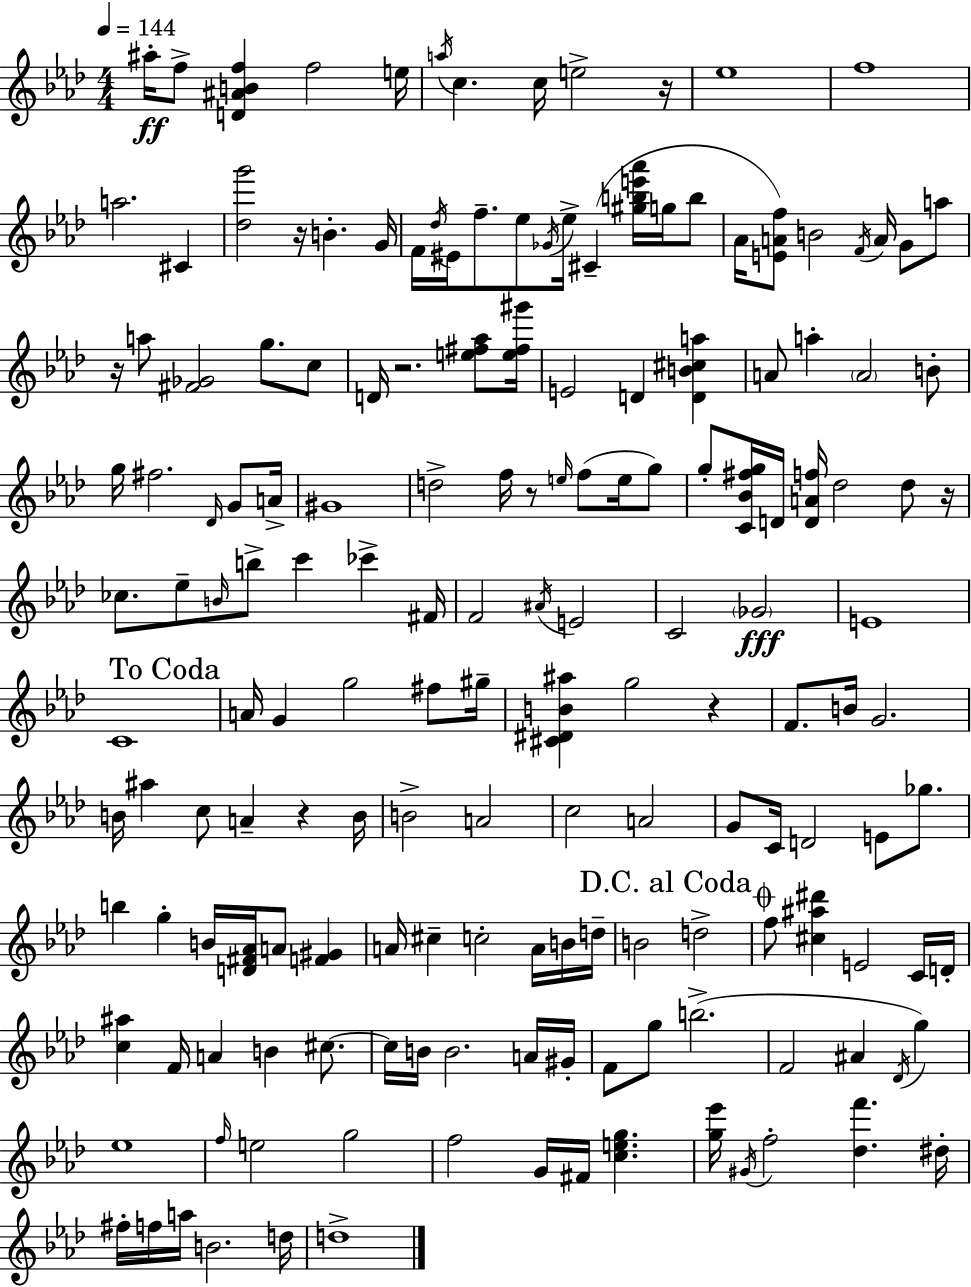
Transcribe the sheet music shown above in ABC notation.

X:1
T:
M:4/4
L:1/8
Q:1/4=144
K:Fm
!ff!.^a/2 !accent!f [=D^A=Bf]2 f4 =e/2 | {/=a/2} c3 c/2 !accent!=e4 z/2 | e8 | f8 |
=a6 ^C2 | [dg']4 z/2 .=B3 G/2 | F/2 {/d/2} ^E/2 !tenuto!f3/2 _e {/_G/2} !accent!_e/2 (!tenuto!^C2 [^g=b=e'a']/2 =g/2 =b | A/2 [=E=Af]) =B4 {/F/2} =A/2 G =a |
z/2 =a [^F_G]4 =g3/2 c | =D/2 z6 [=e^fa] [=e^f^g']/2 | =E4 =D2 [=D=B^c=a]2 | =A .=a2 =A4 .=B |
g/2 ^f6 {D/2} G !accent!=A/2 | ^G8 | !accent!=d4 f/2 z {=e/2} (f =e/2 g) | .g [CB^fg]/2 =D/2 [=D=A=f]/2 _d4 _d z/2 |
_c3/2 !tenuto!e {=B/2} !accent!=b =c'2 !accent!_c'2 ^F/2 | F4 {/^A/2} =E4 | C4 !fff!_G4 | =E8 |
C8 "^To Coda"| =A/2 G2 g4 ^f !tenuto!^g/2 | [^C^D=B^a]2 g4 z2 | F3/2 =B/2 G6 |
=B/2 ^a2 c !tenuto!=A2 z2 =B/2 | !accent!=B4 =A4 | c4 =A4 | G C/2 =D4 =E _g3/2 |
=b2 .g2 =B/2 [=D^FA]/2 =A [=F^G]2 | =A/2 !tenuto!^c2 .=c4 =A/2 =B/2 !tenuto!=d/2 | =B4 !accent!=d4 "^D.C. al Coda"| !coda!f [^c^a^d']2 =E4 =C/2 .=D/2 |
[c^a]2 F/2 =A2 =B2 ^c3/2- | ^c/2 =B/2 =B6 =A/2 .^G/2 | F g (!accent!=b6 | F4 ^A2 {/D/2} g2) |
e8 | {f/2} =e4 g4 | f4 G/2 ^F/2 [c=eg]3 | [ge']/2 {/^G/2} .f4 [df']3 .^d/2 |
.^f/2 =f/2 =a/2 =B6 =d/2 | !accent!=d8 |]